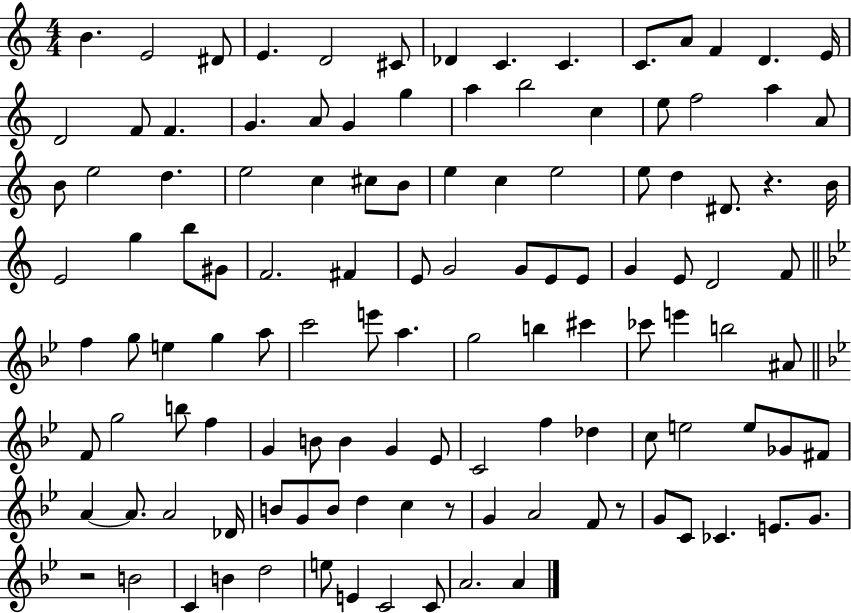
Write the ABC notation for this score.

X:1
T:
M:4/4
L:1/8
K:C
B3 E4 ^D | E3 D4 ^C | _D2 C3 C3 | C3/2 A F2 D3 E/2 |
D4 F F3 | G3 A G2 g2 | a2 b4 c2 | e f4 a2 A |
B e4 d3 | e4 c2 ^c B | e2 c2 e4 | e d2 ^D3/2 z3 B/2 |
E4 g2 b ^G | F6 ^F2 | E G4 G E E | G2 E D4 F ||
K:Bb
f2 g =e2 g2 a | c'4 =e' a3 | g4 =b2 ^c'2 | _c' =e'2 =b4 ^A ||
K:Bb
F g4 =b f2 | G2 =B =B2 G2 E | C4 f2 _d2 | c =e4 =e _G ^F |
A2- A3/2 A4 _D/2 | =B G =B d2 c2 z | G2 A4 F z | G C _C3 =E3/2 G3/2 |
z4 =B4 | C2 =B2 d4 | =e =E2 C4 C | A6 A2 |]